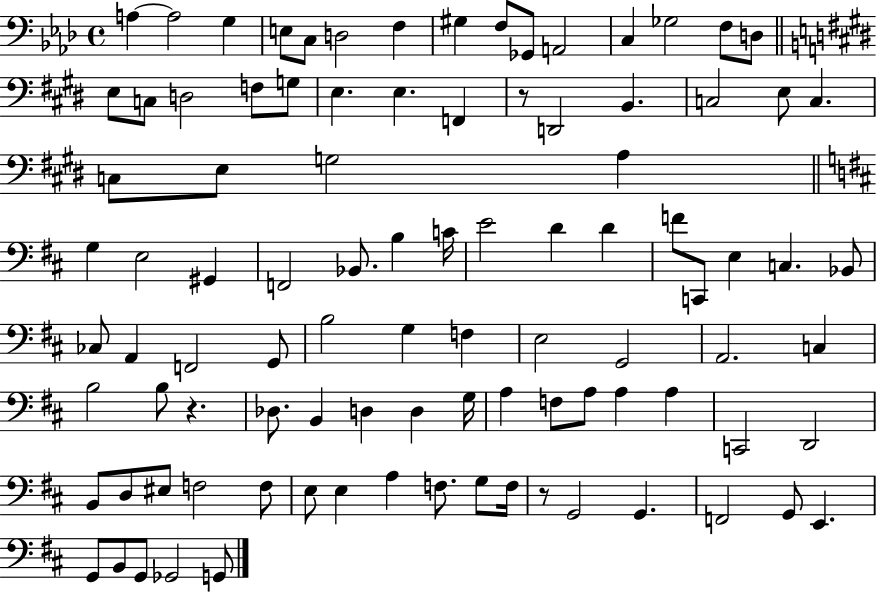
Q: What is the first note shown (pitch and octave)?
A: A3